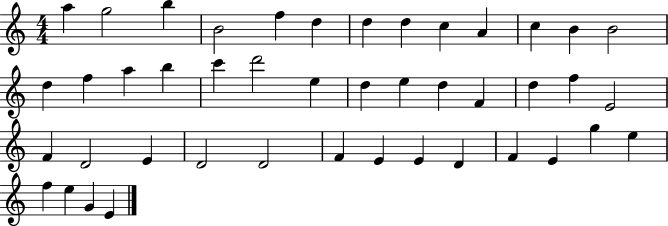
{
  \clef treble
  \numericTimeSignature
  \time 4/4
  \key c \major
  a''4 g''2 b''4 | b'2 f''4 d''4 | d''4 d''4 c''4 a'4 | c''4 b'4 b'2 | \break d''4 f''4 a''4 b''4 | c'''4 d'''2 e''4 | d''4 e''4 d''4 f'4 | d''4 f''4 e'2 | \break f'4 d'2 e'4 | d'2 d'2 | f'4 e'4 e'4 d'4 | f'4 e'4 g''4 e''4 | \break f''4 e''4 g'4 e'4 | \bar "|."
}